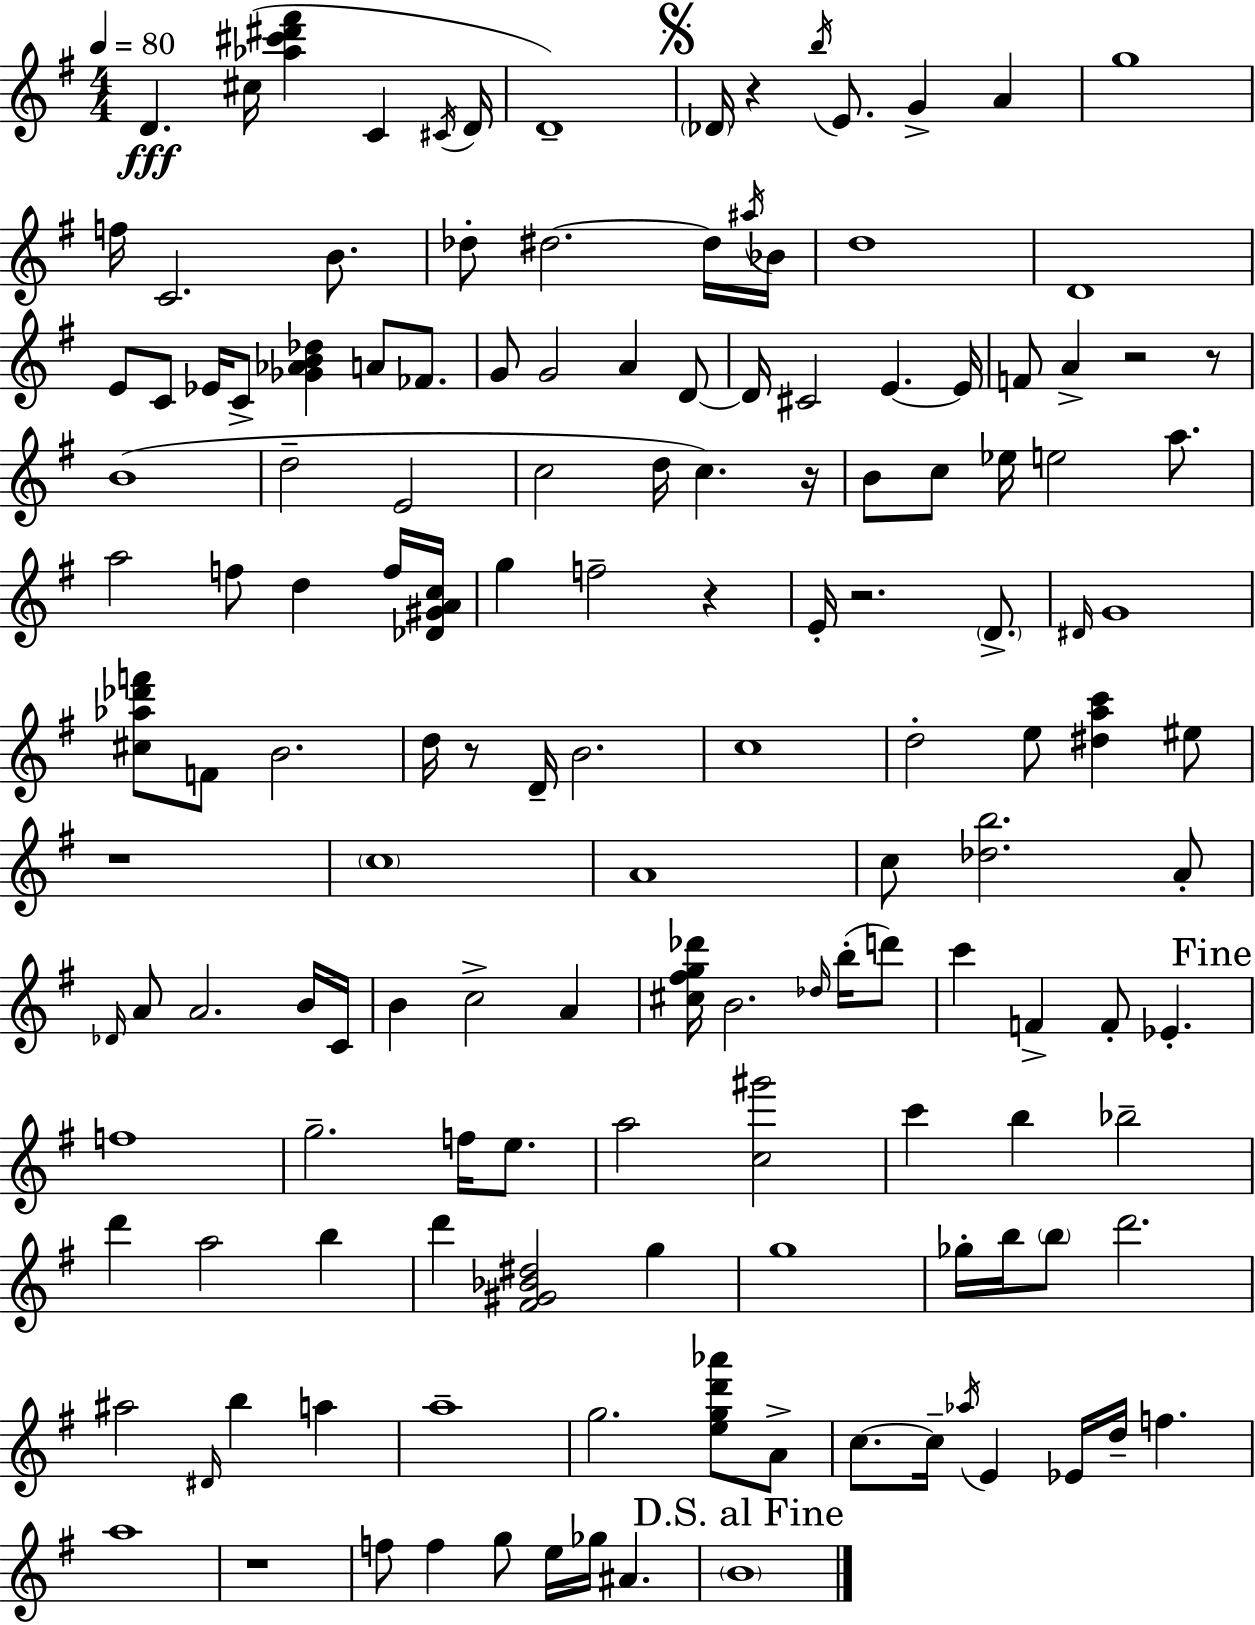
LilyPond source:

{
  \clef treble
  \numericTimeSignature
  \time 4/4
  \key e \minor
  \tempo 4 = 80
  d'4.\fff cis''16( <aes'' cis''' dis''' fis'''>4 c'4 \acciaccatura { cis'16 } d'16 | d'1--) | \mark \markup { \musicglyph "scripts.segno" } \parenthesize des'16 r4 \acciaccatura { b''16 } e'8. g'4-> a'4 | g''1 | \break f''16 c'2. b'8. | des''8-. dis''2.~ dis''16 \acciaccatura { ais''16 } bes'16 | d''1 | d'1 | \break e'8 c'8 ees'16 c'8-> <ges' aes' b' des''>4 a'8 fes'8. | g'8 g'2 a'4 d'8~ | d'16 cis'2 e'4.~ e'16 | f'8 a'4-> r2 r8 | \break b'1( | d''2-- e'2 | c''2 d''16 c''4.) r16 | b'8 c''8 ees''16 e''2 a''8. | \break a''2 f''8 d''4 f''16 <des' gis' a' c''>16 | g''4 f''2-- r4 | e'16-. r2. \parenthesize d'8.-> | \grace { dis'16 } g'1 | \break <cis'' aes'' des''' f'''>8 f'8 b'2. | d''16 r8 d'16-- b'2. | c''1 | d''2-. e''8 <dis'' a'' c'''>4 eis''8 | \break r1 | \parenthesize c''1 | a'1 | c''8 <des'' b''>2. a'8-. | \break \grace { des'16 } a'8 a'2. b'16 c'16 | b'4 c''2-> a'4 | <cis'' fis'' g'' des'''>16 b'2. \grace { des''16 }( b''16-. d'''8) | c'''4 f'4-> f'8-. ees'4.-. | \break \once \override Score.RehearsalMark.break-visibility = #begin-of-line-invisible \once \override Score.RehearsalMark.self-alignment-X = #RIGHT \mark "Fine" f''1 | g''2.-- f''16 e''8. | a''2 <c'' gis'''>2 | c'''4 b''4 bes''2-- | \break d'''4 a''2 b''4 | d'''4 <fis' gis' bes' dis''>2 g''4 | g''1 | ges''16-. b''16 \parenthesize b''8 d'''2. | \break ais''2 \grace { dis'16 } b''4 a''4 | a''1-- | g''2. <e'' g'' d''' aes'''>8 a'8-> | c''8.~ c''16-- \acciaccatura { aes''16 } e'4 ees'16 d''16-- f''4. | \break a''1 | r1 | f''8 f''4 g''8 e''16 ges''16 ais'4. | \parenthesize b'1 | \break \once \override Score.RehearsalMark.break-visibility = #begin-of-line-invisible \once \override Score.RehearsalMark.self-alignment-X = #RIGHT \mark "D.S. al Fine" \bar "|."
}